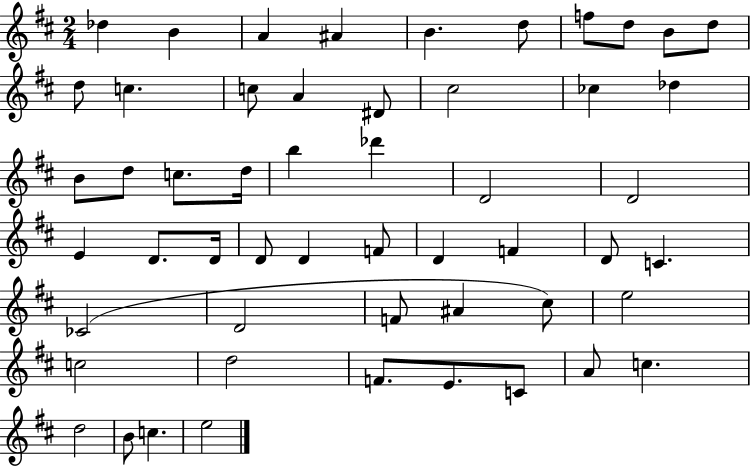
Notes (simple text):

Db5/q B4/q A4/q A#4/q B4/q. D5/e F5/e D5/e B4/e D5/e D5/e C5/q. C5/e A4/q D#4/e C#5/h Cb5/q Db5/q B4/e D5/e C5/e. D5/s B5/q Db6/q D4/h D4/h E4/q D4/e. D4/s D4/e D4/q F4/e D4/q F4/q D4/e C4/q. Cb4/h D4/h F4/e A#4/q C#5/e E5/h C5/h D5/h F4/e. E4/e. C4/e A4/e C5/q. D5/h B4/e C5/q. E5/h